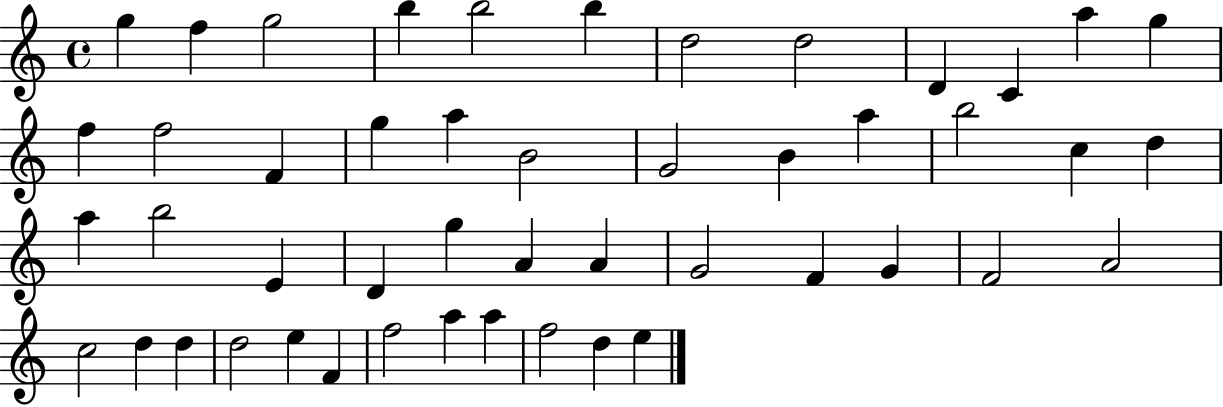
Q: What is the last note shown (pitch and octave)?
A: E5